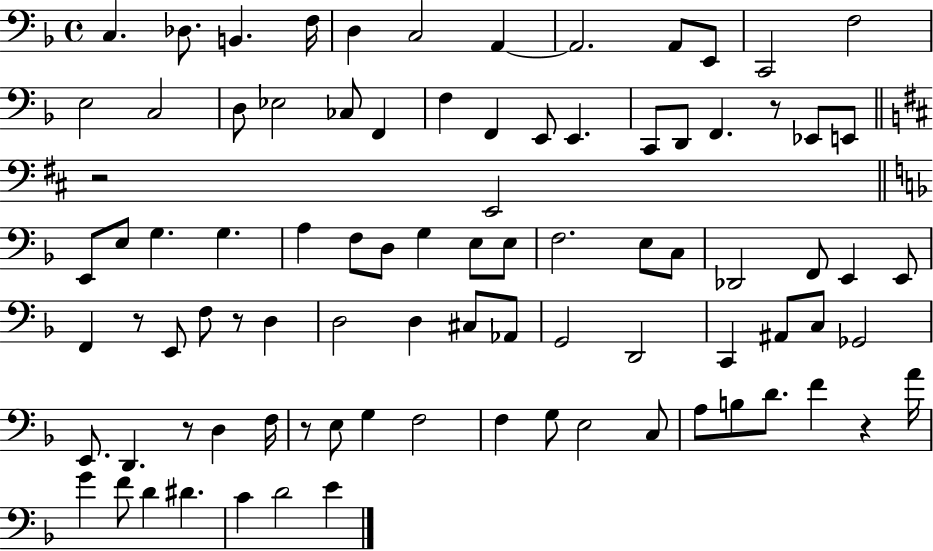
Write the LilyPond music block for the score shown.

{
  \clef bass
  \time 4/4
  \defaultTimeSignature
  \key f \major
  c4. des8. b,4. f16 | d4 c2 a,4~ | a,2. a,8 e,8 | c,2 f2 | \break e2 c2 | d8 ees2 ces8 f,4 | f4 f,4 e,8 e,4. | c,8 d,8 f,4. r8 ees,8 e,8 | \break \bar "||" \break \key d \major r2 e,2 | \bar "||" \break \key f \major e,8 e8 g4. g4. | a4 f8 d8 g4 e8 e8 | f2. e8 c8 | des,2 f,8 e,4 e,8 | \break f,4 r8 e,8 f8 r8 d4 | d2 d4 cis8 aes,8 | g,2 d,2 | c,4 ais,8 c8 ges,2 | \break e,8. d,4. r8 d4 f16 | r8 e8 g4 f2 | f4 g8 e2 c8 | a8 b8 d'8. f'4 r4 a'16 | \break g'4 f'8 d'4 dis'4. | c'4 d'2 e'4 | \bar "|."
}